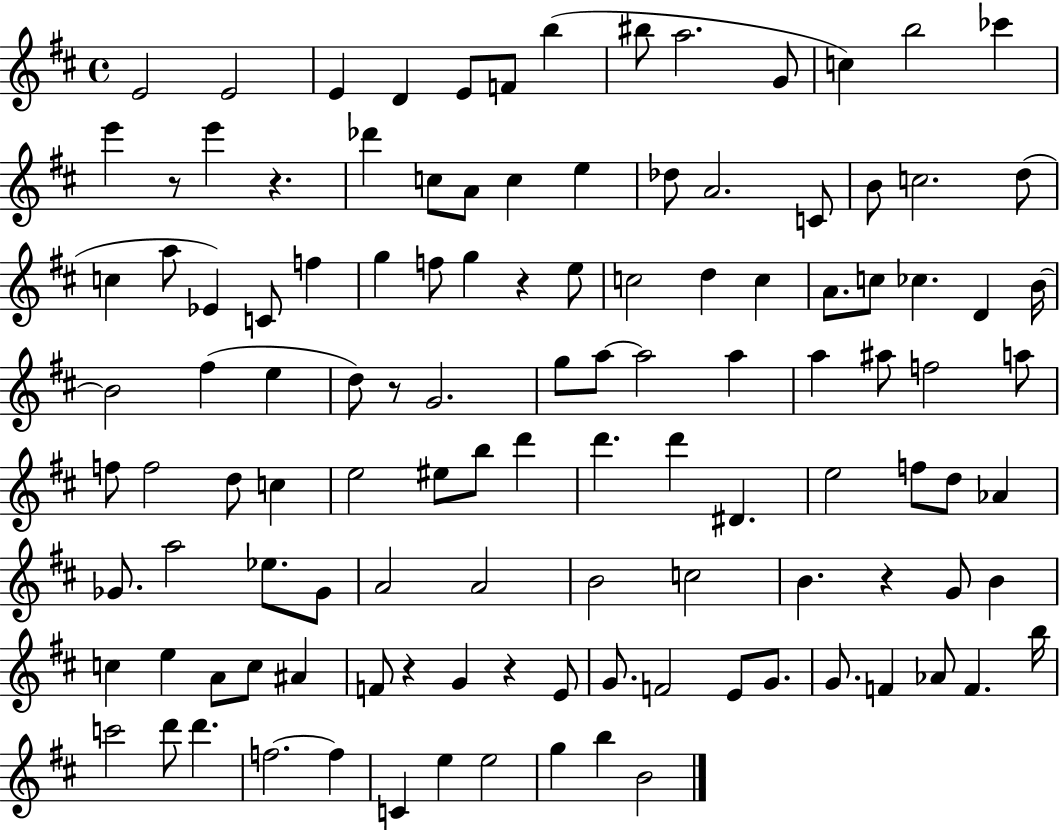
{
  \clef treble
  \time 4/4
  \defaultTimeSignature
  \key d \major
  e'2 e'2 | e'4 d'4 e'8 f'8 b''4( | bis''8 a''2. g'8 | c''4) b''2 ces'''4 | \break e'''4 r8 e'''4 r4. | des'''4 c''8 a'8 c''4 e''4 | des''8 a'2. c'8 | b'8 c''2. d''8( | \break c''4 a''8 ees'4) c'8 f''4 | g''4 f''8 g''4 r4 e''8 | c''2 d''4 c''4 | a'8. c''8 ces''4. d'4 b'16~ | \break b'2 fis''4( e''4 | d''8) r8 g'2. | g''8 a''8~ a''2 a''4 | a''4 ais''8 f''2 a''8 | \break f''8 f''2 d''8 c''4 | e''2 eis''8 b''8 d'''4 | d'''4. d'''4 dis'4. | e''2 f''8 d''8 aes'4 | \break ges'8. a''2 ees''8. ges'8 | a'2 a'2 | b'2 c''2 | b'4. r4 g'8 b'4 | \break c''4 e''4 a'8 c''8 ais'4 | f'8 r4 g'4 r4 e'8 | g'8. f'2 e'8 g'8. | g'8. f'4 aes'8 f'4. b''16 | \break c'''2 d'''8 d'''4. | f''2.~ f''4 | c'4 e''4 e''2 | g''4 b''4 b'2 | \break \bar "|."
}